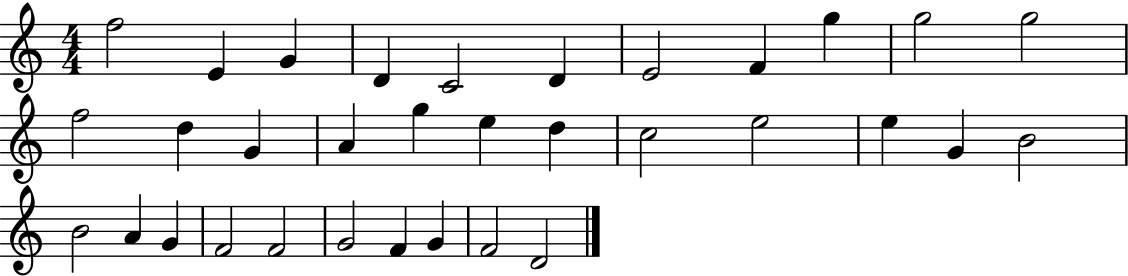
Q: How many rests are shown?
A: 0